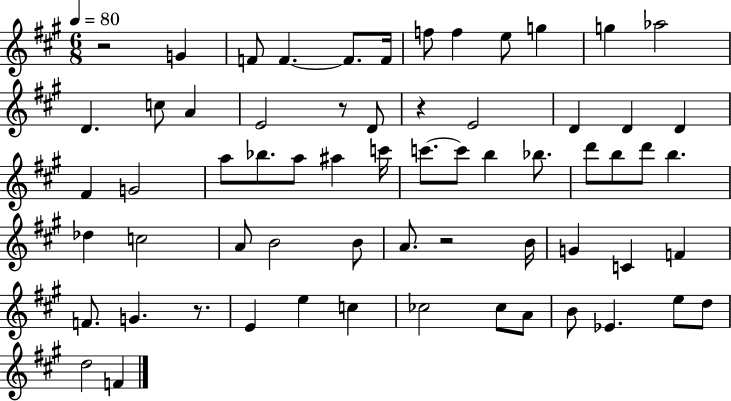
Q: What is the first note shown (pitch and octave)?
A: G4